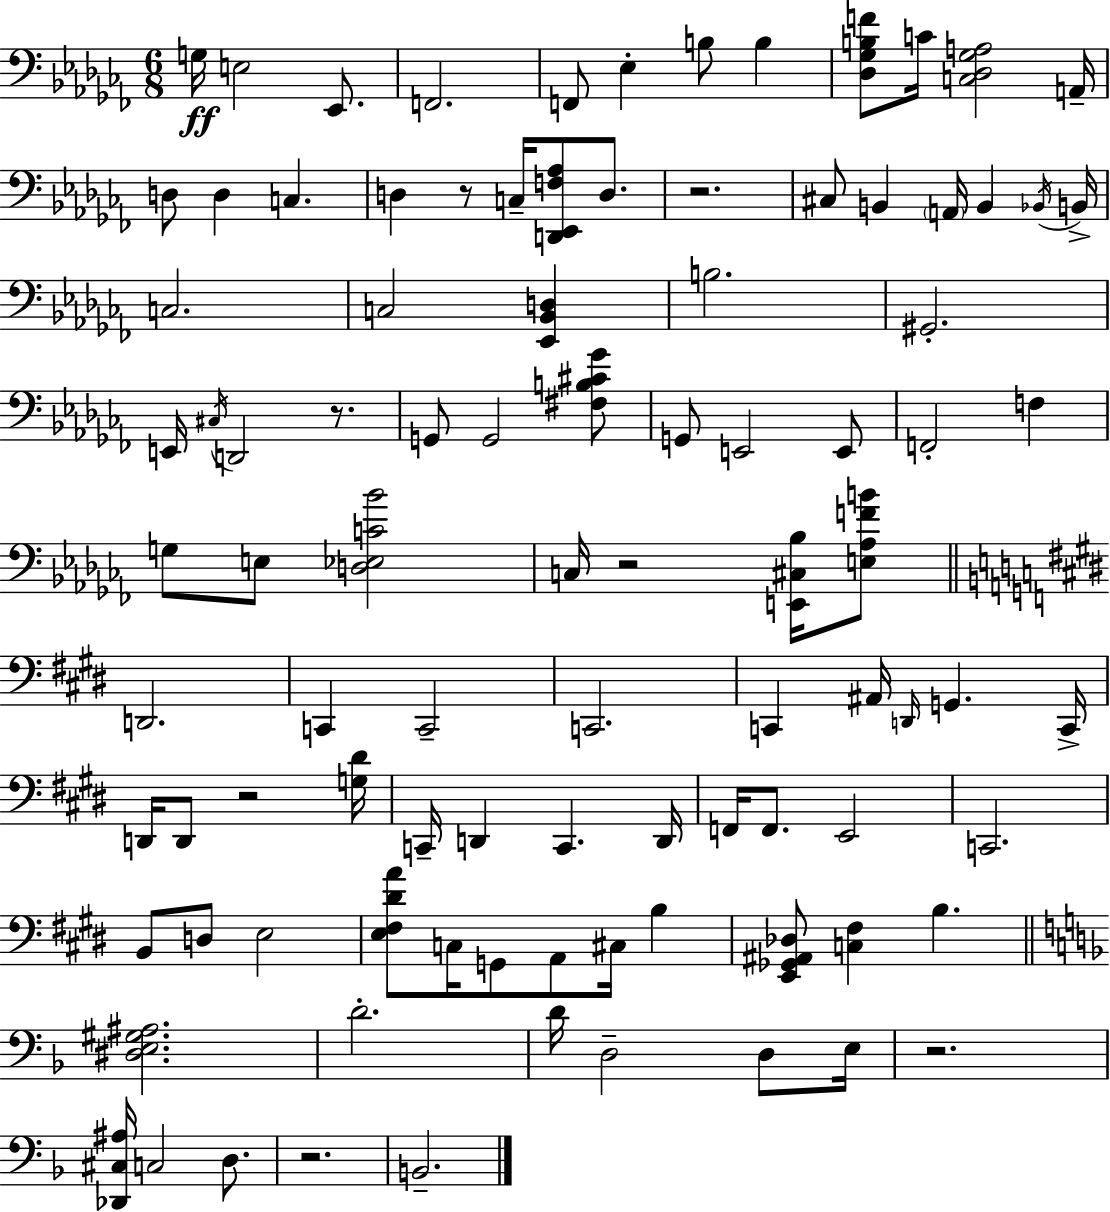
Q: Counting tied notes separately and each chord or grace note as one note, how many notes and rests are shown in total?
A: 96